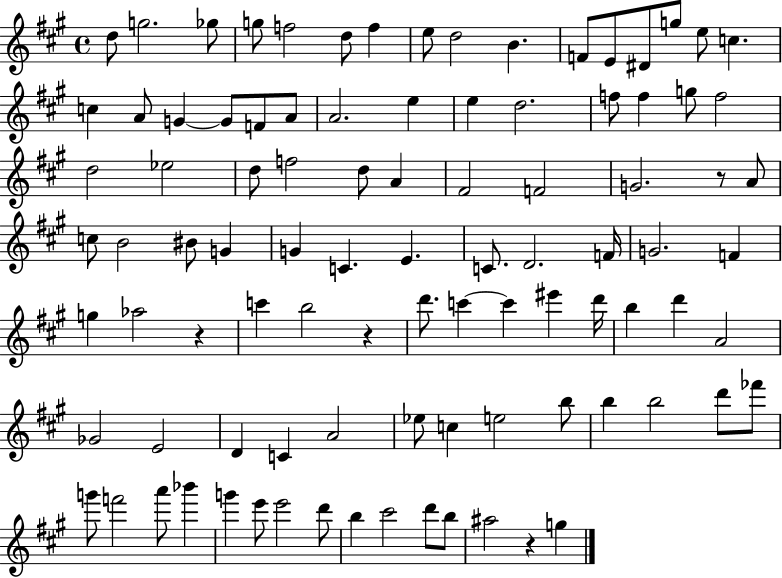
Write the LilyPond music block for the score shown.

{
  \clef treble
  \time 4/4
  \defaultTimeSignature
  \key a \major
  d''8 g''2. ges''8 | g''8 f''2 d''8 f''4 | e''8 d''2 b'4. | f'8 e'8 dis'8 g''8 e''8 c''4. | \break c''4 a'8 g'4~ g'8 f'8 a'8 | a'2. e''4 | e''4 d''2. | f''8 f''4 g''8 f''2 | \break d''2 ees''2 | d''8 f''2 d''8 a'4 | fis'2 f'2 | g'2. r8 a'8 | \break c''8 b'2 bis'8 g'4 | g'4 c'4. e'4. | c'8. d'2. f'16 | g'2. f'4 | \break g''4 aes''2 r4 | c'''4 b''2 r4 | d'''8. c'''4~ c'''4 eis'''4 d'''16 | b''4 d'''4 a'2 | \break ges'2 e'2 | d'4 c'4 a'2 | ees''8 c''4 e''2 b''8 | b''4 b''2 d'''8 fes'''8 | \break g'''8 f'''2 a'''8 bes'''4 | g'''4 e'''8 e'''2 d'''8 | b''4 cis'''2 d'''8 b''8 | ais''2 r4 g''4 | \break \bar "|."
}